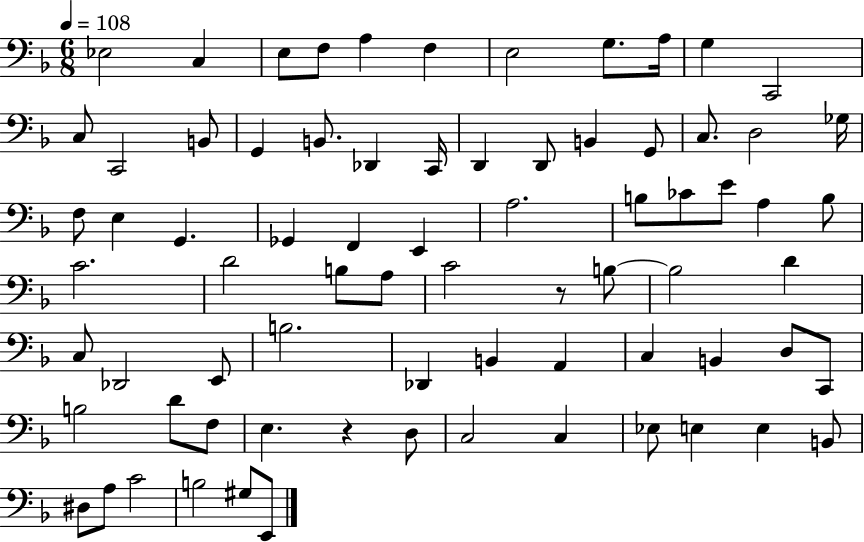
X:1
T:
M:6/8
L:1/8
Q:1/4=108
K:F clef=bass
_E,4 C,2 | E, F, A,2 F,2 | E,4 G,3/2 A,/2 | G,2 C,,4 |
C, C,,4 =B,, | G,,2 =B,,3/2 _D,,2 C,,/2 | D,,2 D,, =B,,2 G,, | C,3/2 D,4 _G,/2 |
F, E,2 G,,3 | _G,,2 F,,2 E,,2 | A,6 | =B, _C E A,2 =B, |
C6 | D4 =B, A, | C4 z =B,- | =B,4 D2 |
C, _D,,4 E,, | =B,6 | _D,,2 =B,,2 A,,2 | C,2 =B,,2 D, C,, |
=B,4 D F, | E,3 z2 D, | C,4 C,2 | _E, =E,2 =E,2 =B,, |
^D, A, C4 | =B,4 ^G, E,, |]